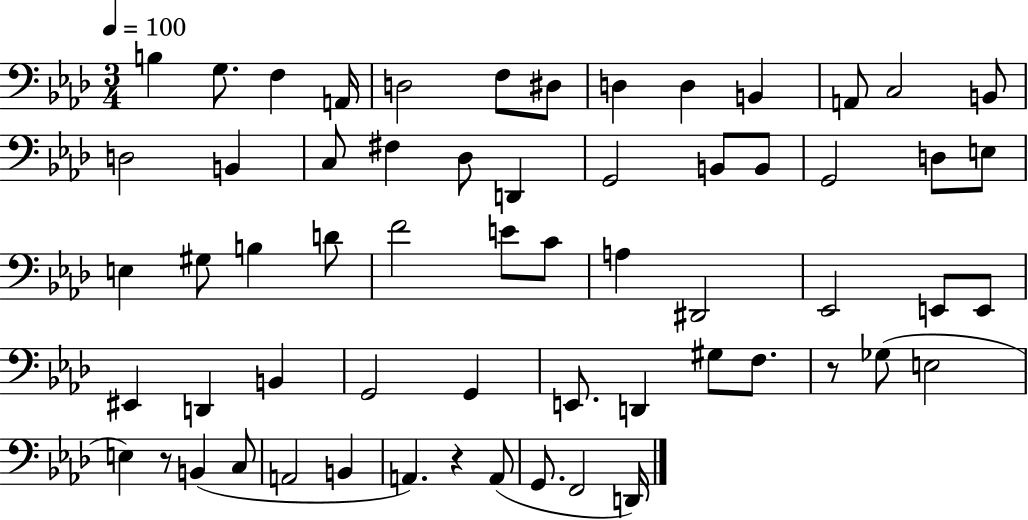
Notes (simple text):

B3/q G3/e. F3/q A2/s D3/h F3/e D#3/e D3/q D3/q B2/q A2/e C3/h B2/e D3/h B2/q C3/e F#3/q Db3/e D2/q G2/h B2/e B2/e G2/h D3/e E3/e E3/q G#3/e B3/q D4/e F4/h E4/e C4/e A3/q D#2/h Eb2/h E2/e E2/e E#2/q D2/q B2/q G2/h G2/q E2/e. D2/q G#3/e F3/e. R/e Gb3/e E3/h E3/q R/e B2/q C3/e A2/h B2/q A2/q. R/q A2/e G2/e. F2/h D2/s